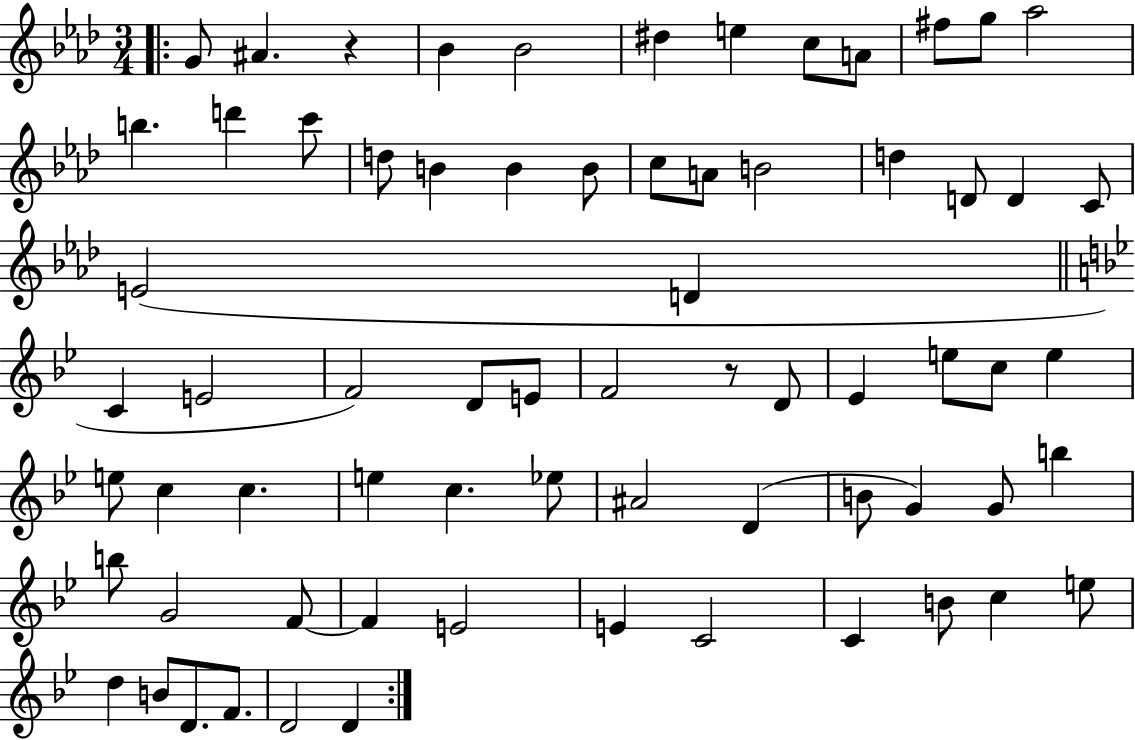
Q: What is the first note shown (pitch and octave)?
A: G4